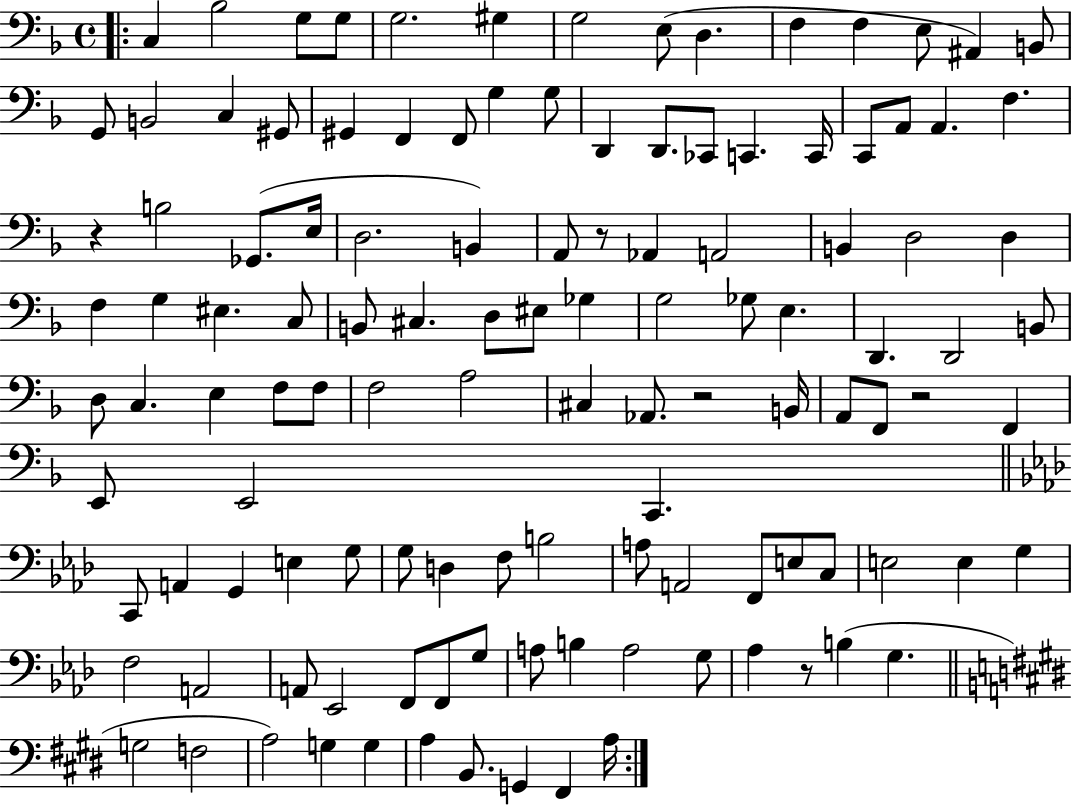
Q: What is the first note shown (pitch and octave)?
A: C3